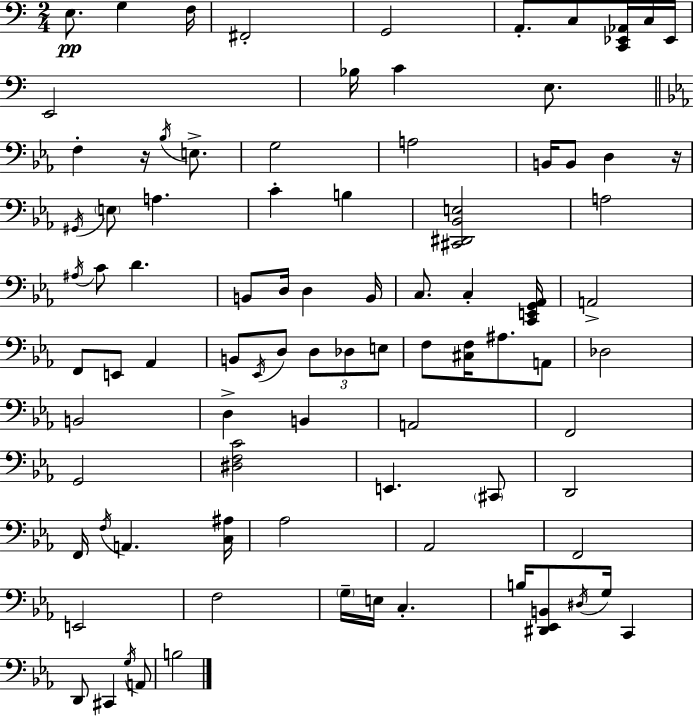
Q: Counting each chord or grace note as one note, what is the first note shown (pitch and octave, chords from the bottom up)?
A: E3